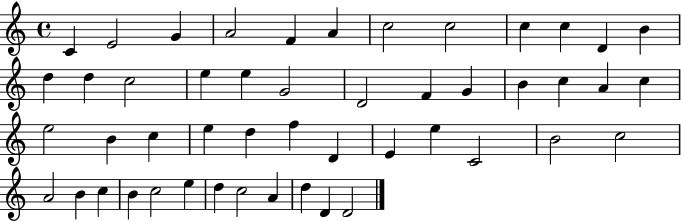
C4/q E4/h G4/q A4/h F4/q A4/q C5/h C5/h C5/q C5/q D4/q B4/q D5/q D5/q C5/h E5/q E5/q G4/h D4/h F4/q G4/q B4/q C5/q A4/q C5/q E5/h B4/q C5/q E5/q D5/q F5/q D4/q E4/q E5/q C4/h B4/h C5/h A4/h B4/q C5/q B4/q C5/h E5/q D5/q C5/h A4/q D5/q D4/q D4/h